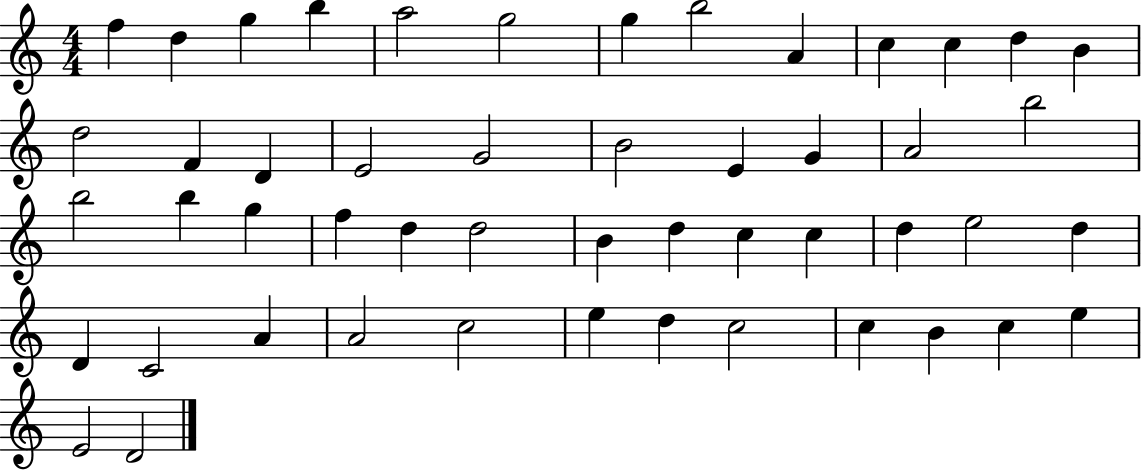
X:1
T:
M:4/4
L:1/8
K:C
f2 d2 g2 b2 | a4 g4 | g2 b4 A2 | c2 c2 d2 B2 |
d4 F2 D2 | E4 G4 | B4 E2 G2 | A4 b4 |
b4 b2 g2 | f2 d2 d4 | B2 d2 c2 c2 | d2 e4 d2 |
D2 C4 A2 | A4 c4 | e2 d2 c4 | c2 B2 c2 e2 |
E4 D4 |]